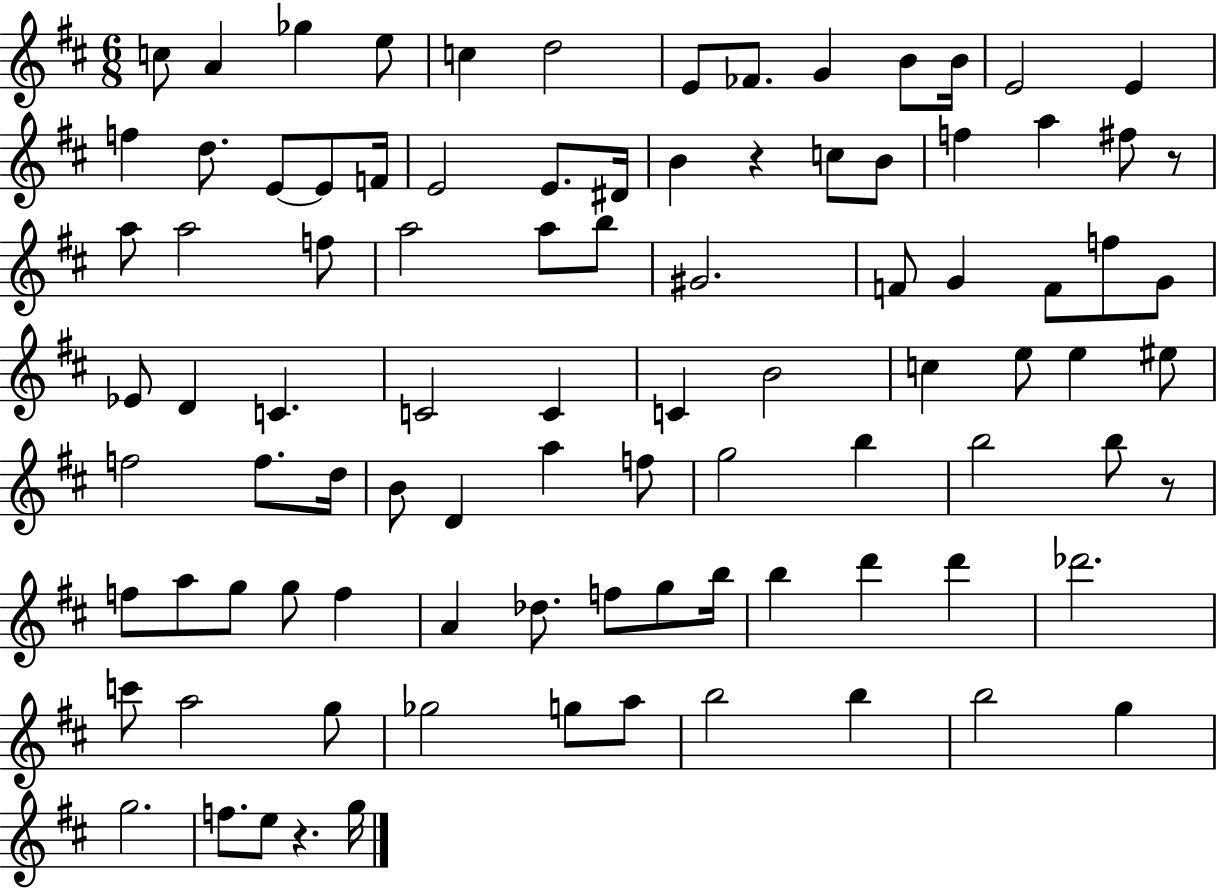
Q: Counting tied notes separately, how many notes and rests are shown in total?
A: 93